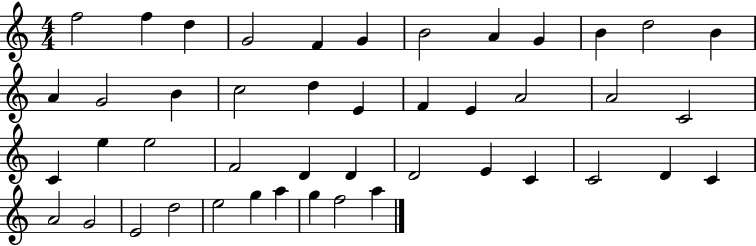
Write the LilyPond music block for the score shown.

{
  \clef treble
  \numericTimeSignature
  \time 4/4
  \key c \major
  f''2 f''4 d''4 | g'2 f'4 g'4 | b'2 a'4 g'4 | b'4 d''2 b'4 | \break a'4 g'2 b'4 | c''2 d''4 e'4 | f'4 e'4 a'2 | a'2 c'2 | \break c'4 e''4 e''2 | f'2 d'4 d'4 | d'2 e'4 c'4 | c'2 d'4 c'4 | \break a'2 g'2 | e'2 d''2 | e''2 g''4 a''4 | g''4 f''2 a''4 | \break \bar "|."
}